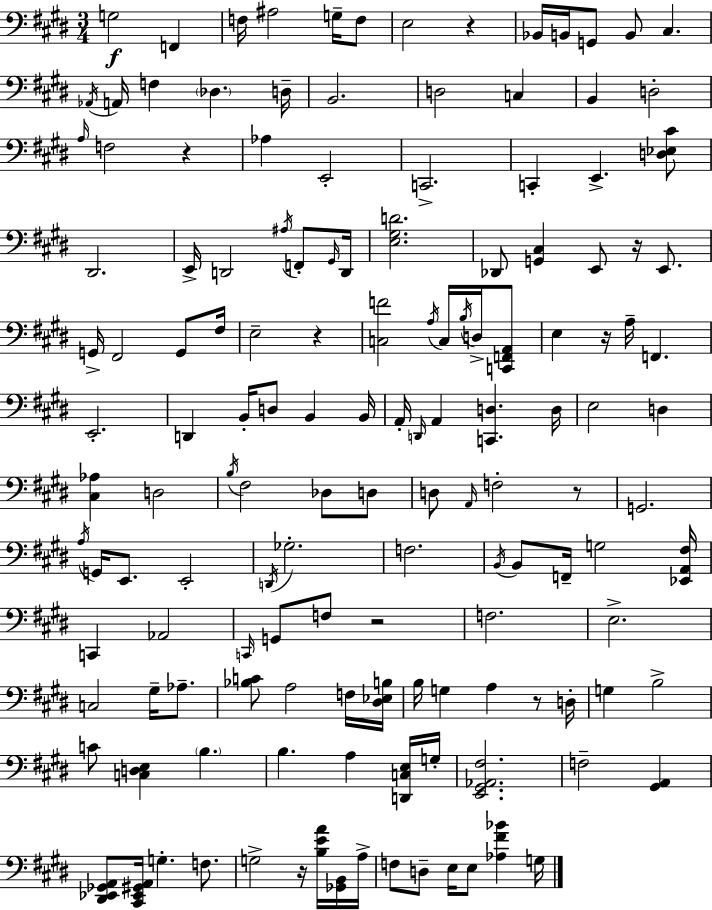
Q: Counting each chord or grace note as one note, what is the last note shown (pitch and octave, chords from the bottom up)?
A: G3